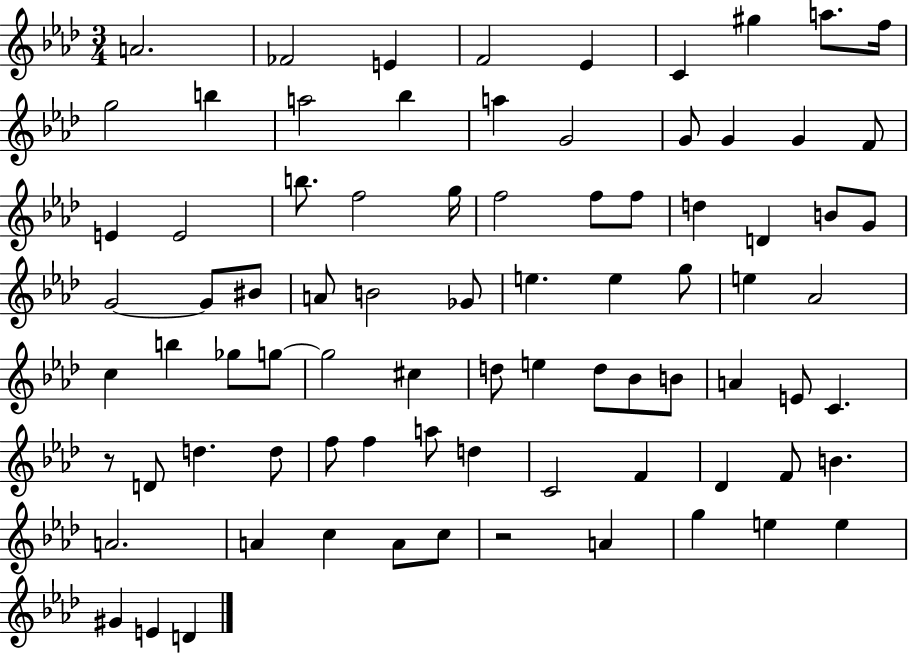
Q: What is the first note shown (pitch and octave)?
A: A4